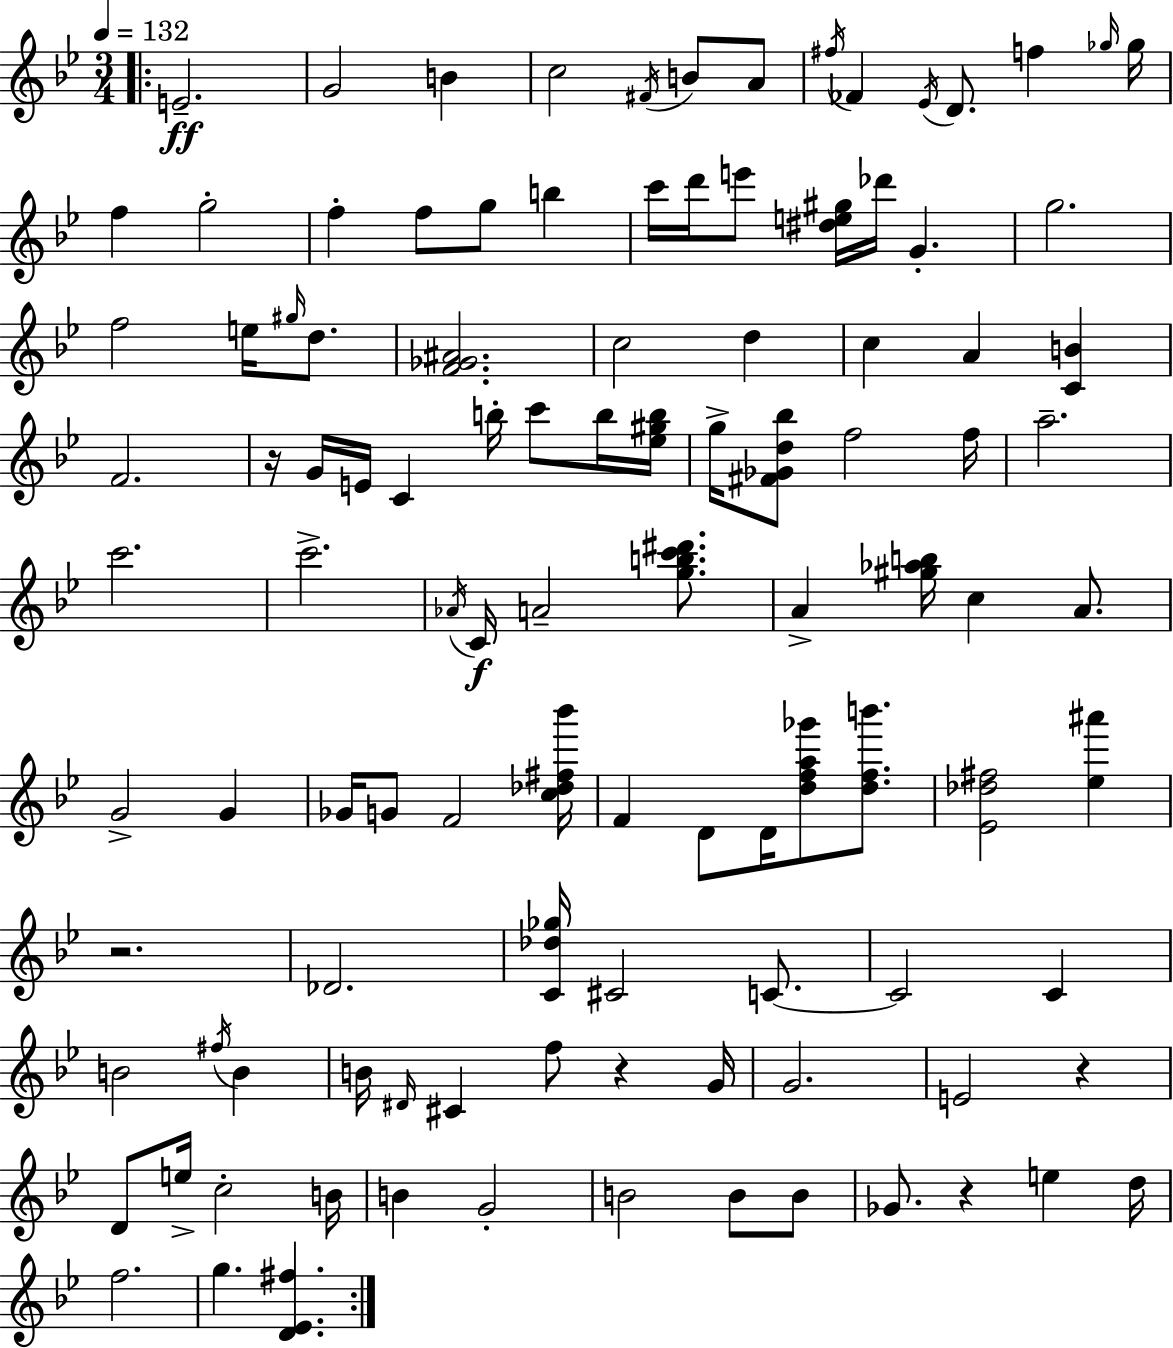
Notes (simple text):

E4/h. G4/h B4/q C5/h {F#4/s} B4/e A4/e {F#5/s} Fb4/q {Eb4/s} D4/e. F5/q {Gb5/s} Gb5/s F5/q G5/h F5/q F5/e G5/e B5/q C6/s D6/s E6/e [D#5,E5,G#5]/s Db6/s G4/q. G5/h. F5/h E5/s {G#5/s} D5/e. [F4,Gb4,A#4]/h. C5/h D5/q C5/q A4/q [C4,B4]/q F4/h. R/s G4/s E4/s C4/q B5/s C6/e B5/s [Eb5,G#5,B5]/s G5/s [F#4,Gb4,D5,Bb5]/e F5/h F5/s A5/h. C6/h. C6/h. {Ab4/s} C4/s A4/h [G5,B5,C6,D#6]/e. A4/q [G#5,Ab5,B5]/s C5/q A4/e. G4/h G4/q Gb4/s G4/e F4/h [C5,Db5,F#5,Bb6]/s F4/q D4/e D4/s [D5,F5,A5,Gb6]/e [D5,F5,B6]/e. [Eb4,Db5,F#5]/h [Eb5,A#6]/q R/h. Db4/h. [C4,Db5,Gb5]/s C#4/h C4/e. C4/h C4/q B4/h {F#5/s} B4/q B4/s {D#4/s} C#4/q F5/e R/q G4/s G4/h. E4/h R/q D4/e E5/s C5/h B4/s B4/q G4/h B4/h B4/e B4/e Gb4/e. R/q E5/q D5/s F5/h. G5/q. [D4,Eb4,F#5]/q.